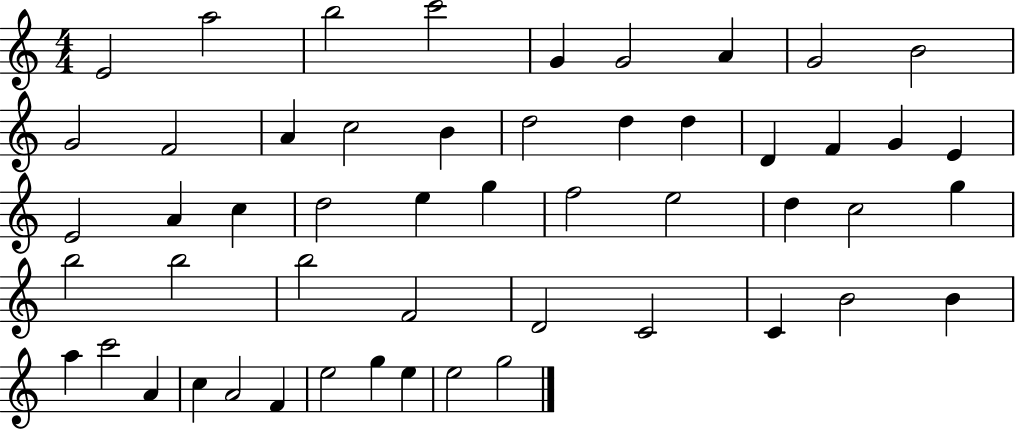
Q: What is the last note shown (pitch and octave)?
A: G5